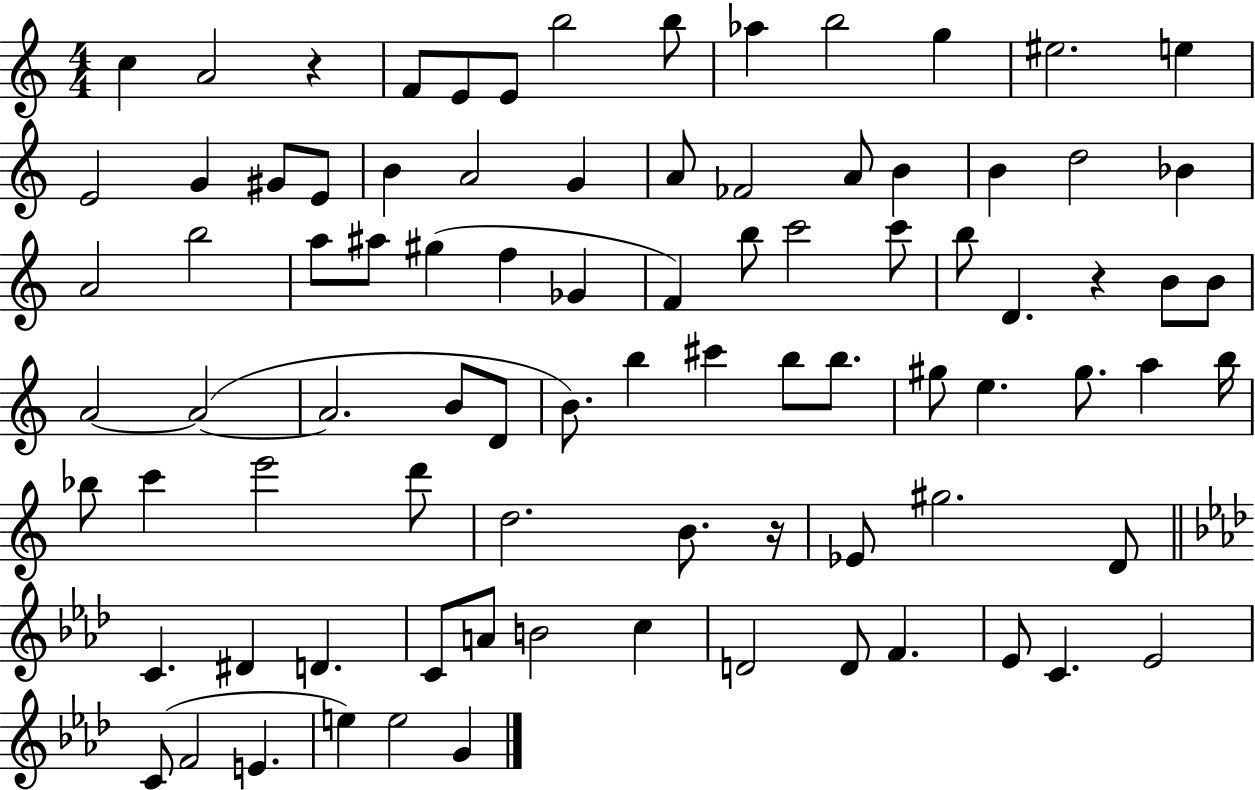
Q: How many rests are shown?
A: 3